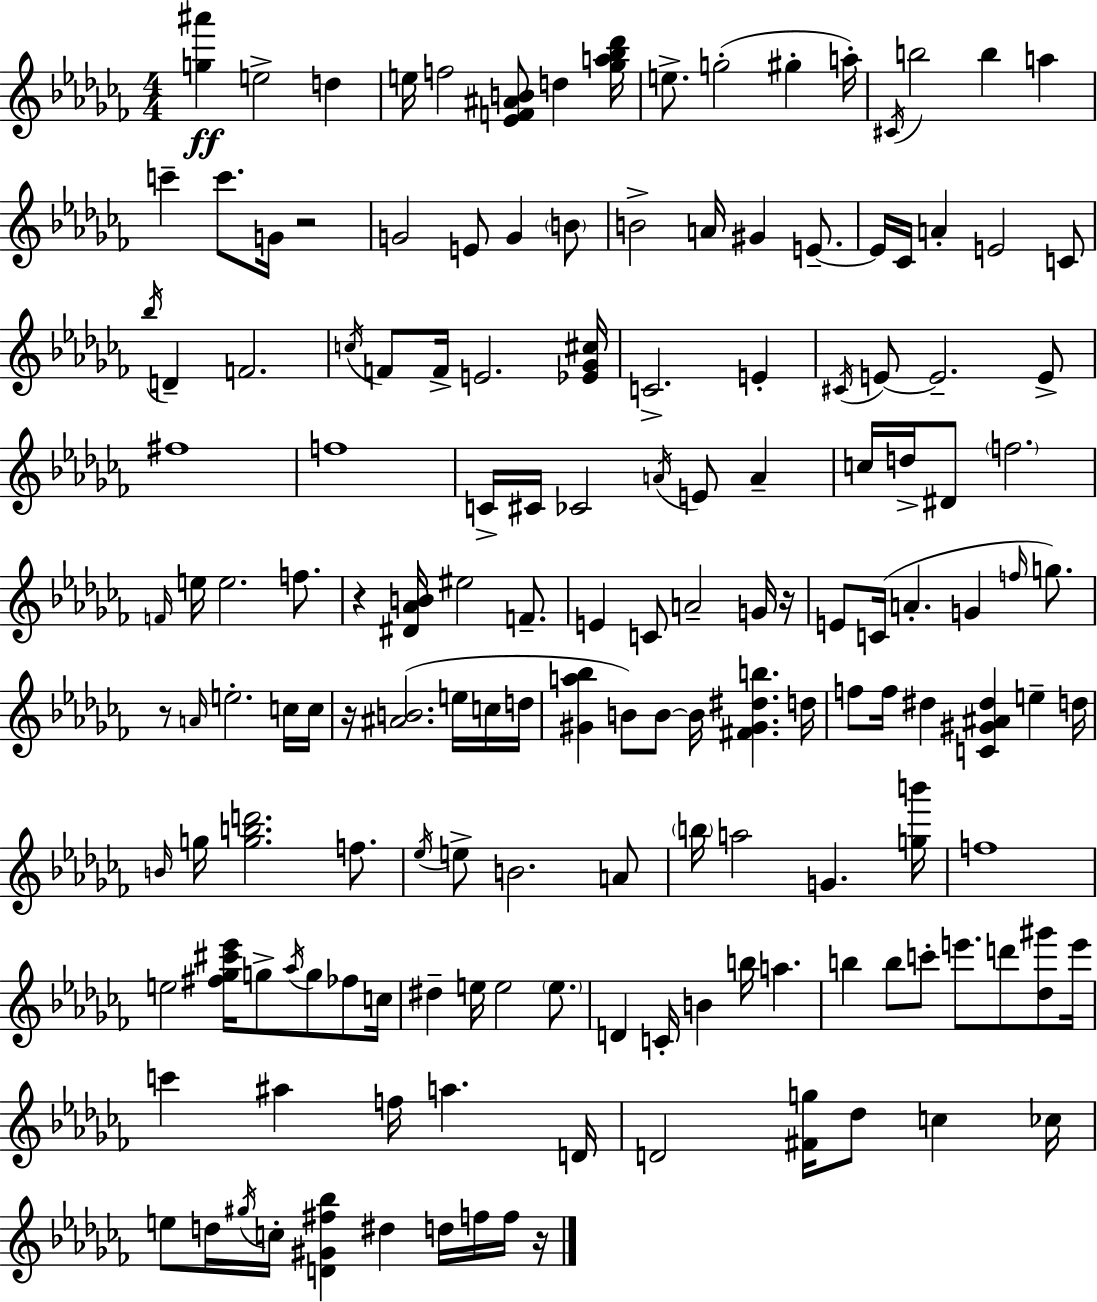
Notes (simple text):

[G5,A#6]/q E5/h D5/q E5/s F5/h [Eb4,F4,A#4,B4]/e D5/q [Gb5,A5,Bb5,Db6]/s E5/e. G5/h G#5/q A5/s {C#4/s} B5/h B5/q A5/q C6/q C6/e. G4/s R/h G4/h E4/e G4/q B4/e B4/h A4/s G#4/q E4/e. E4/s Cb4/s A4/q E4/h C4/e {Bb5/s} D4/q F4/h. {C5/s} F4/e F4/s E4/h. [Eb4,Gb4,C#5]/s C4/h. E4/q {C#4/s} E4/e E4/h. E4/e F#5/w F5/w C4/s C#4/s Cb4/h {A4/s} E4/e A4/q C5/s D5/s D#4/e F5/h. {F4/s} E5/s E5/h. F5/e. R/q [D#4,Ab4,B4]/s E#5/h F4/e. E4/q C4/e A4/h G4/s R/s E4/e C4/s A4/q. G4/q {F5/s} G5/e. R/e {A4/s} E5/h. C5/s C5/s R/s [A#4,B4]/h. E5/s C5/s D5/s [G#4,A5,Bb5]/q B4/e B4/e B4/s [F#4,G#4,D#5,B5]/q. D5/s F5/e F5/s D#5/q [C4,G#4,A#4,D#5]/q E5/q D5/s {B4/s} G5/s [G5,B5,D6]/h. F5/e. {Eb5/s} E5/e B4/h. A4/e B5/s A5/h G4/q. [G5,B6]/s F5/w E5/h [F#5,Gb5,C#6,Eb6]/s G5/e {Ab5/s} G5/e Fb5/e C5/s D#5/q E5/s E5/h E5/e. D4/q C4/s B4/q B5/s A5/q. B5/q B5/e C6/e E6/e. D6/e [Db5,G#6]/e E6/s C6/q A#5/q F5/s A5/q. D4/s D4/h [F#4,G5]/s Db5/e C5/q Cb5/s E5/e D5/s {G#5/s} C5/s [D4,G#4,F#5,Bb5]/q D#5/q D5/s F5/s F5/s R/s